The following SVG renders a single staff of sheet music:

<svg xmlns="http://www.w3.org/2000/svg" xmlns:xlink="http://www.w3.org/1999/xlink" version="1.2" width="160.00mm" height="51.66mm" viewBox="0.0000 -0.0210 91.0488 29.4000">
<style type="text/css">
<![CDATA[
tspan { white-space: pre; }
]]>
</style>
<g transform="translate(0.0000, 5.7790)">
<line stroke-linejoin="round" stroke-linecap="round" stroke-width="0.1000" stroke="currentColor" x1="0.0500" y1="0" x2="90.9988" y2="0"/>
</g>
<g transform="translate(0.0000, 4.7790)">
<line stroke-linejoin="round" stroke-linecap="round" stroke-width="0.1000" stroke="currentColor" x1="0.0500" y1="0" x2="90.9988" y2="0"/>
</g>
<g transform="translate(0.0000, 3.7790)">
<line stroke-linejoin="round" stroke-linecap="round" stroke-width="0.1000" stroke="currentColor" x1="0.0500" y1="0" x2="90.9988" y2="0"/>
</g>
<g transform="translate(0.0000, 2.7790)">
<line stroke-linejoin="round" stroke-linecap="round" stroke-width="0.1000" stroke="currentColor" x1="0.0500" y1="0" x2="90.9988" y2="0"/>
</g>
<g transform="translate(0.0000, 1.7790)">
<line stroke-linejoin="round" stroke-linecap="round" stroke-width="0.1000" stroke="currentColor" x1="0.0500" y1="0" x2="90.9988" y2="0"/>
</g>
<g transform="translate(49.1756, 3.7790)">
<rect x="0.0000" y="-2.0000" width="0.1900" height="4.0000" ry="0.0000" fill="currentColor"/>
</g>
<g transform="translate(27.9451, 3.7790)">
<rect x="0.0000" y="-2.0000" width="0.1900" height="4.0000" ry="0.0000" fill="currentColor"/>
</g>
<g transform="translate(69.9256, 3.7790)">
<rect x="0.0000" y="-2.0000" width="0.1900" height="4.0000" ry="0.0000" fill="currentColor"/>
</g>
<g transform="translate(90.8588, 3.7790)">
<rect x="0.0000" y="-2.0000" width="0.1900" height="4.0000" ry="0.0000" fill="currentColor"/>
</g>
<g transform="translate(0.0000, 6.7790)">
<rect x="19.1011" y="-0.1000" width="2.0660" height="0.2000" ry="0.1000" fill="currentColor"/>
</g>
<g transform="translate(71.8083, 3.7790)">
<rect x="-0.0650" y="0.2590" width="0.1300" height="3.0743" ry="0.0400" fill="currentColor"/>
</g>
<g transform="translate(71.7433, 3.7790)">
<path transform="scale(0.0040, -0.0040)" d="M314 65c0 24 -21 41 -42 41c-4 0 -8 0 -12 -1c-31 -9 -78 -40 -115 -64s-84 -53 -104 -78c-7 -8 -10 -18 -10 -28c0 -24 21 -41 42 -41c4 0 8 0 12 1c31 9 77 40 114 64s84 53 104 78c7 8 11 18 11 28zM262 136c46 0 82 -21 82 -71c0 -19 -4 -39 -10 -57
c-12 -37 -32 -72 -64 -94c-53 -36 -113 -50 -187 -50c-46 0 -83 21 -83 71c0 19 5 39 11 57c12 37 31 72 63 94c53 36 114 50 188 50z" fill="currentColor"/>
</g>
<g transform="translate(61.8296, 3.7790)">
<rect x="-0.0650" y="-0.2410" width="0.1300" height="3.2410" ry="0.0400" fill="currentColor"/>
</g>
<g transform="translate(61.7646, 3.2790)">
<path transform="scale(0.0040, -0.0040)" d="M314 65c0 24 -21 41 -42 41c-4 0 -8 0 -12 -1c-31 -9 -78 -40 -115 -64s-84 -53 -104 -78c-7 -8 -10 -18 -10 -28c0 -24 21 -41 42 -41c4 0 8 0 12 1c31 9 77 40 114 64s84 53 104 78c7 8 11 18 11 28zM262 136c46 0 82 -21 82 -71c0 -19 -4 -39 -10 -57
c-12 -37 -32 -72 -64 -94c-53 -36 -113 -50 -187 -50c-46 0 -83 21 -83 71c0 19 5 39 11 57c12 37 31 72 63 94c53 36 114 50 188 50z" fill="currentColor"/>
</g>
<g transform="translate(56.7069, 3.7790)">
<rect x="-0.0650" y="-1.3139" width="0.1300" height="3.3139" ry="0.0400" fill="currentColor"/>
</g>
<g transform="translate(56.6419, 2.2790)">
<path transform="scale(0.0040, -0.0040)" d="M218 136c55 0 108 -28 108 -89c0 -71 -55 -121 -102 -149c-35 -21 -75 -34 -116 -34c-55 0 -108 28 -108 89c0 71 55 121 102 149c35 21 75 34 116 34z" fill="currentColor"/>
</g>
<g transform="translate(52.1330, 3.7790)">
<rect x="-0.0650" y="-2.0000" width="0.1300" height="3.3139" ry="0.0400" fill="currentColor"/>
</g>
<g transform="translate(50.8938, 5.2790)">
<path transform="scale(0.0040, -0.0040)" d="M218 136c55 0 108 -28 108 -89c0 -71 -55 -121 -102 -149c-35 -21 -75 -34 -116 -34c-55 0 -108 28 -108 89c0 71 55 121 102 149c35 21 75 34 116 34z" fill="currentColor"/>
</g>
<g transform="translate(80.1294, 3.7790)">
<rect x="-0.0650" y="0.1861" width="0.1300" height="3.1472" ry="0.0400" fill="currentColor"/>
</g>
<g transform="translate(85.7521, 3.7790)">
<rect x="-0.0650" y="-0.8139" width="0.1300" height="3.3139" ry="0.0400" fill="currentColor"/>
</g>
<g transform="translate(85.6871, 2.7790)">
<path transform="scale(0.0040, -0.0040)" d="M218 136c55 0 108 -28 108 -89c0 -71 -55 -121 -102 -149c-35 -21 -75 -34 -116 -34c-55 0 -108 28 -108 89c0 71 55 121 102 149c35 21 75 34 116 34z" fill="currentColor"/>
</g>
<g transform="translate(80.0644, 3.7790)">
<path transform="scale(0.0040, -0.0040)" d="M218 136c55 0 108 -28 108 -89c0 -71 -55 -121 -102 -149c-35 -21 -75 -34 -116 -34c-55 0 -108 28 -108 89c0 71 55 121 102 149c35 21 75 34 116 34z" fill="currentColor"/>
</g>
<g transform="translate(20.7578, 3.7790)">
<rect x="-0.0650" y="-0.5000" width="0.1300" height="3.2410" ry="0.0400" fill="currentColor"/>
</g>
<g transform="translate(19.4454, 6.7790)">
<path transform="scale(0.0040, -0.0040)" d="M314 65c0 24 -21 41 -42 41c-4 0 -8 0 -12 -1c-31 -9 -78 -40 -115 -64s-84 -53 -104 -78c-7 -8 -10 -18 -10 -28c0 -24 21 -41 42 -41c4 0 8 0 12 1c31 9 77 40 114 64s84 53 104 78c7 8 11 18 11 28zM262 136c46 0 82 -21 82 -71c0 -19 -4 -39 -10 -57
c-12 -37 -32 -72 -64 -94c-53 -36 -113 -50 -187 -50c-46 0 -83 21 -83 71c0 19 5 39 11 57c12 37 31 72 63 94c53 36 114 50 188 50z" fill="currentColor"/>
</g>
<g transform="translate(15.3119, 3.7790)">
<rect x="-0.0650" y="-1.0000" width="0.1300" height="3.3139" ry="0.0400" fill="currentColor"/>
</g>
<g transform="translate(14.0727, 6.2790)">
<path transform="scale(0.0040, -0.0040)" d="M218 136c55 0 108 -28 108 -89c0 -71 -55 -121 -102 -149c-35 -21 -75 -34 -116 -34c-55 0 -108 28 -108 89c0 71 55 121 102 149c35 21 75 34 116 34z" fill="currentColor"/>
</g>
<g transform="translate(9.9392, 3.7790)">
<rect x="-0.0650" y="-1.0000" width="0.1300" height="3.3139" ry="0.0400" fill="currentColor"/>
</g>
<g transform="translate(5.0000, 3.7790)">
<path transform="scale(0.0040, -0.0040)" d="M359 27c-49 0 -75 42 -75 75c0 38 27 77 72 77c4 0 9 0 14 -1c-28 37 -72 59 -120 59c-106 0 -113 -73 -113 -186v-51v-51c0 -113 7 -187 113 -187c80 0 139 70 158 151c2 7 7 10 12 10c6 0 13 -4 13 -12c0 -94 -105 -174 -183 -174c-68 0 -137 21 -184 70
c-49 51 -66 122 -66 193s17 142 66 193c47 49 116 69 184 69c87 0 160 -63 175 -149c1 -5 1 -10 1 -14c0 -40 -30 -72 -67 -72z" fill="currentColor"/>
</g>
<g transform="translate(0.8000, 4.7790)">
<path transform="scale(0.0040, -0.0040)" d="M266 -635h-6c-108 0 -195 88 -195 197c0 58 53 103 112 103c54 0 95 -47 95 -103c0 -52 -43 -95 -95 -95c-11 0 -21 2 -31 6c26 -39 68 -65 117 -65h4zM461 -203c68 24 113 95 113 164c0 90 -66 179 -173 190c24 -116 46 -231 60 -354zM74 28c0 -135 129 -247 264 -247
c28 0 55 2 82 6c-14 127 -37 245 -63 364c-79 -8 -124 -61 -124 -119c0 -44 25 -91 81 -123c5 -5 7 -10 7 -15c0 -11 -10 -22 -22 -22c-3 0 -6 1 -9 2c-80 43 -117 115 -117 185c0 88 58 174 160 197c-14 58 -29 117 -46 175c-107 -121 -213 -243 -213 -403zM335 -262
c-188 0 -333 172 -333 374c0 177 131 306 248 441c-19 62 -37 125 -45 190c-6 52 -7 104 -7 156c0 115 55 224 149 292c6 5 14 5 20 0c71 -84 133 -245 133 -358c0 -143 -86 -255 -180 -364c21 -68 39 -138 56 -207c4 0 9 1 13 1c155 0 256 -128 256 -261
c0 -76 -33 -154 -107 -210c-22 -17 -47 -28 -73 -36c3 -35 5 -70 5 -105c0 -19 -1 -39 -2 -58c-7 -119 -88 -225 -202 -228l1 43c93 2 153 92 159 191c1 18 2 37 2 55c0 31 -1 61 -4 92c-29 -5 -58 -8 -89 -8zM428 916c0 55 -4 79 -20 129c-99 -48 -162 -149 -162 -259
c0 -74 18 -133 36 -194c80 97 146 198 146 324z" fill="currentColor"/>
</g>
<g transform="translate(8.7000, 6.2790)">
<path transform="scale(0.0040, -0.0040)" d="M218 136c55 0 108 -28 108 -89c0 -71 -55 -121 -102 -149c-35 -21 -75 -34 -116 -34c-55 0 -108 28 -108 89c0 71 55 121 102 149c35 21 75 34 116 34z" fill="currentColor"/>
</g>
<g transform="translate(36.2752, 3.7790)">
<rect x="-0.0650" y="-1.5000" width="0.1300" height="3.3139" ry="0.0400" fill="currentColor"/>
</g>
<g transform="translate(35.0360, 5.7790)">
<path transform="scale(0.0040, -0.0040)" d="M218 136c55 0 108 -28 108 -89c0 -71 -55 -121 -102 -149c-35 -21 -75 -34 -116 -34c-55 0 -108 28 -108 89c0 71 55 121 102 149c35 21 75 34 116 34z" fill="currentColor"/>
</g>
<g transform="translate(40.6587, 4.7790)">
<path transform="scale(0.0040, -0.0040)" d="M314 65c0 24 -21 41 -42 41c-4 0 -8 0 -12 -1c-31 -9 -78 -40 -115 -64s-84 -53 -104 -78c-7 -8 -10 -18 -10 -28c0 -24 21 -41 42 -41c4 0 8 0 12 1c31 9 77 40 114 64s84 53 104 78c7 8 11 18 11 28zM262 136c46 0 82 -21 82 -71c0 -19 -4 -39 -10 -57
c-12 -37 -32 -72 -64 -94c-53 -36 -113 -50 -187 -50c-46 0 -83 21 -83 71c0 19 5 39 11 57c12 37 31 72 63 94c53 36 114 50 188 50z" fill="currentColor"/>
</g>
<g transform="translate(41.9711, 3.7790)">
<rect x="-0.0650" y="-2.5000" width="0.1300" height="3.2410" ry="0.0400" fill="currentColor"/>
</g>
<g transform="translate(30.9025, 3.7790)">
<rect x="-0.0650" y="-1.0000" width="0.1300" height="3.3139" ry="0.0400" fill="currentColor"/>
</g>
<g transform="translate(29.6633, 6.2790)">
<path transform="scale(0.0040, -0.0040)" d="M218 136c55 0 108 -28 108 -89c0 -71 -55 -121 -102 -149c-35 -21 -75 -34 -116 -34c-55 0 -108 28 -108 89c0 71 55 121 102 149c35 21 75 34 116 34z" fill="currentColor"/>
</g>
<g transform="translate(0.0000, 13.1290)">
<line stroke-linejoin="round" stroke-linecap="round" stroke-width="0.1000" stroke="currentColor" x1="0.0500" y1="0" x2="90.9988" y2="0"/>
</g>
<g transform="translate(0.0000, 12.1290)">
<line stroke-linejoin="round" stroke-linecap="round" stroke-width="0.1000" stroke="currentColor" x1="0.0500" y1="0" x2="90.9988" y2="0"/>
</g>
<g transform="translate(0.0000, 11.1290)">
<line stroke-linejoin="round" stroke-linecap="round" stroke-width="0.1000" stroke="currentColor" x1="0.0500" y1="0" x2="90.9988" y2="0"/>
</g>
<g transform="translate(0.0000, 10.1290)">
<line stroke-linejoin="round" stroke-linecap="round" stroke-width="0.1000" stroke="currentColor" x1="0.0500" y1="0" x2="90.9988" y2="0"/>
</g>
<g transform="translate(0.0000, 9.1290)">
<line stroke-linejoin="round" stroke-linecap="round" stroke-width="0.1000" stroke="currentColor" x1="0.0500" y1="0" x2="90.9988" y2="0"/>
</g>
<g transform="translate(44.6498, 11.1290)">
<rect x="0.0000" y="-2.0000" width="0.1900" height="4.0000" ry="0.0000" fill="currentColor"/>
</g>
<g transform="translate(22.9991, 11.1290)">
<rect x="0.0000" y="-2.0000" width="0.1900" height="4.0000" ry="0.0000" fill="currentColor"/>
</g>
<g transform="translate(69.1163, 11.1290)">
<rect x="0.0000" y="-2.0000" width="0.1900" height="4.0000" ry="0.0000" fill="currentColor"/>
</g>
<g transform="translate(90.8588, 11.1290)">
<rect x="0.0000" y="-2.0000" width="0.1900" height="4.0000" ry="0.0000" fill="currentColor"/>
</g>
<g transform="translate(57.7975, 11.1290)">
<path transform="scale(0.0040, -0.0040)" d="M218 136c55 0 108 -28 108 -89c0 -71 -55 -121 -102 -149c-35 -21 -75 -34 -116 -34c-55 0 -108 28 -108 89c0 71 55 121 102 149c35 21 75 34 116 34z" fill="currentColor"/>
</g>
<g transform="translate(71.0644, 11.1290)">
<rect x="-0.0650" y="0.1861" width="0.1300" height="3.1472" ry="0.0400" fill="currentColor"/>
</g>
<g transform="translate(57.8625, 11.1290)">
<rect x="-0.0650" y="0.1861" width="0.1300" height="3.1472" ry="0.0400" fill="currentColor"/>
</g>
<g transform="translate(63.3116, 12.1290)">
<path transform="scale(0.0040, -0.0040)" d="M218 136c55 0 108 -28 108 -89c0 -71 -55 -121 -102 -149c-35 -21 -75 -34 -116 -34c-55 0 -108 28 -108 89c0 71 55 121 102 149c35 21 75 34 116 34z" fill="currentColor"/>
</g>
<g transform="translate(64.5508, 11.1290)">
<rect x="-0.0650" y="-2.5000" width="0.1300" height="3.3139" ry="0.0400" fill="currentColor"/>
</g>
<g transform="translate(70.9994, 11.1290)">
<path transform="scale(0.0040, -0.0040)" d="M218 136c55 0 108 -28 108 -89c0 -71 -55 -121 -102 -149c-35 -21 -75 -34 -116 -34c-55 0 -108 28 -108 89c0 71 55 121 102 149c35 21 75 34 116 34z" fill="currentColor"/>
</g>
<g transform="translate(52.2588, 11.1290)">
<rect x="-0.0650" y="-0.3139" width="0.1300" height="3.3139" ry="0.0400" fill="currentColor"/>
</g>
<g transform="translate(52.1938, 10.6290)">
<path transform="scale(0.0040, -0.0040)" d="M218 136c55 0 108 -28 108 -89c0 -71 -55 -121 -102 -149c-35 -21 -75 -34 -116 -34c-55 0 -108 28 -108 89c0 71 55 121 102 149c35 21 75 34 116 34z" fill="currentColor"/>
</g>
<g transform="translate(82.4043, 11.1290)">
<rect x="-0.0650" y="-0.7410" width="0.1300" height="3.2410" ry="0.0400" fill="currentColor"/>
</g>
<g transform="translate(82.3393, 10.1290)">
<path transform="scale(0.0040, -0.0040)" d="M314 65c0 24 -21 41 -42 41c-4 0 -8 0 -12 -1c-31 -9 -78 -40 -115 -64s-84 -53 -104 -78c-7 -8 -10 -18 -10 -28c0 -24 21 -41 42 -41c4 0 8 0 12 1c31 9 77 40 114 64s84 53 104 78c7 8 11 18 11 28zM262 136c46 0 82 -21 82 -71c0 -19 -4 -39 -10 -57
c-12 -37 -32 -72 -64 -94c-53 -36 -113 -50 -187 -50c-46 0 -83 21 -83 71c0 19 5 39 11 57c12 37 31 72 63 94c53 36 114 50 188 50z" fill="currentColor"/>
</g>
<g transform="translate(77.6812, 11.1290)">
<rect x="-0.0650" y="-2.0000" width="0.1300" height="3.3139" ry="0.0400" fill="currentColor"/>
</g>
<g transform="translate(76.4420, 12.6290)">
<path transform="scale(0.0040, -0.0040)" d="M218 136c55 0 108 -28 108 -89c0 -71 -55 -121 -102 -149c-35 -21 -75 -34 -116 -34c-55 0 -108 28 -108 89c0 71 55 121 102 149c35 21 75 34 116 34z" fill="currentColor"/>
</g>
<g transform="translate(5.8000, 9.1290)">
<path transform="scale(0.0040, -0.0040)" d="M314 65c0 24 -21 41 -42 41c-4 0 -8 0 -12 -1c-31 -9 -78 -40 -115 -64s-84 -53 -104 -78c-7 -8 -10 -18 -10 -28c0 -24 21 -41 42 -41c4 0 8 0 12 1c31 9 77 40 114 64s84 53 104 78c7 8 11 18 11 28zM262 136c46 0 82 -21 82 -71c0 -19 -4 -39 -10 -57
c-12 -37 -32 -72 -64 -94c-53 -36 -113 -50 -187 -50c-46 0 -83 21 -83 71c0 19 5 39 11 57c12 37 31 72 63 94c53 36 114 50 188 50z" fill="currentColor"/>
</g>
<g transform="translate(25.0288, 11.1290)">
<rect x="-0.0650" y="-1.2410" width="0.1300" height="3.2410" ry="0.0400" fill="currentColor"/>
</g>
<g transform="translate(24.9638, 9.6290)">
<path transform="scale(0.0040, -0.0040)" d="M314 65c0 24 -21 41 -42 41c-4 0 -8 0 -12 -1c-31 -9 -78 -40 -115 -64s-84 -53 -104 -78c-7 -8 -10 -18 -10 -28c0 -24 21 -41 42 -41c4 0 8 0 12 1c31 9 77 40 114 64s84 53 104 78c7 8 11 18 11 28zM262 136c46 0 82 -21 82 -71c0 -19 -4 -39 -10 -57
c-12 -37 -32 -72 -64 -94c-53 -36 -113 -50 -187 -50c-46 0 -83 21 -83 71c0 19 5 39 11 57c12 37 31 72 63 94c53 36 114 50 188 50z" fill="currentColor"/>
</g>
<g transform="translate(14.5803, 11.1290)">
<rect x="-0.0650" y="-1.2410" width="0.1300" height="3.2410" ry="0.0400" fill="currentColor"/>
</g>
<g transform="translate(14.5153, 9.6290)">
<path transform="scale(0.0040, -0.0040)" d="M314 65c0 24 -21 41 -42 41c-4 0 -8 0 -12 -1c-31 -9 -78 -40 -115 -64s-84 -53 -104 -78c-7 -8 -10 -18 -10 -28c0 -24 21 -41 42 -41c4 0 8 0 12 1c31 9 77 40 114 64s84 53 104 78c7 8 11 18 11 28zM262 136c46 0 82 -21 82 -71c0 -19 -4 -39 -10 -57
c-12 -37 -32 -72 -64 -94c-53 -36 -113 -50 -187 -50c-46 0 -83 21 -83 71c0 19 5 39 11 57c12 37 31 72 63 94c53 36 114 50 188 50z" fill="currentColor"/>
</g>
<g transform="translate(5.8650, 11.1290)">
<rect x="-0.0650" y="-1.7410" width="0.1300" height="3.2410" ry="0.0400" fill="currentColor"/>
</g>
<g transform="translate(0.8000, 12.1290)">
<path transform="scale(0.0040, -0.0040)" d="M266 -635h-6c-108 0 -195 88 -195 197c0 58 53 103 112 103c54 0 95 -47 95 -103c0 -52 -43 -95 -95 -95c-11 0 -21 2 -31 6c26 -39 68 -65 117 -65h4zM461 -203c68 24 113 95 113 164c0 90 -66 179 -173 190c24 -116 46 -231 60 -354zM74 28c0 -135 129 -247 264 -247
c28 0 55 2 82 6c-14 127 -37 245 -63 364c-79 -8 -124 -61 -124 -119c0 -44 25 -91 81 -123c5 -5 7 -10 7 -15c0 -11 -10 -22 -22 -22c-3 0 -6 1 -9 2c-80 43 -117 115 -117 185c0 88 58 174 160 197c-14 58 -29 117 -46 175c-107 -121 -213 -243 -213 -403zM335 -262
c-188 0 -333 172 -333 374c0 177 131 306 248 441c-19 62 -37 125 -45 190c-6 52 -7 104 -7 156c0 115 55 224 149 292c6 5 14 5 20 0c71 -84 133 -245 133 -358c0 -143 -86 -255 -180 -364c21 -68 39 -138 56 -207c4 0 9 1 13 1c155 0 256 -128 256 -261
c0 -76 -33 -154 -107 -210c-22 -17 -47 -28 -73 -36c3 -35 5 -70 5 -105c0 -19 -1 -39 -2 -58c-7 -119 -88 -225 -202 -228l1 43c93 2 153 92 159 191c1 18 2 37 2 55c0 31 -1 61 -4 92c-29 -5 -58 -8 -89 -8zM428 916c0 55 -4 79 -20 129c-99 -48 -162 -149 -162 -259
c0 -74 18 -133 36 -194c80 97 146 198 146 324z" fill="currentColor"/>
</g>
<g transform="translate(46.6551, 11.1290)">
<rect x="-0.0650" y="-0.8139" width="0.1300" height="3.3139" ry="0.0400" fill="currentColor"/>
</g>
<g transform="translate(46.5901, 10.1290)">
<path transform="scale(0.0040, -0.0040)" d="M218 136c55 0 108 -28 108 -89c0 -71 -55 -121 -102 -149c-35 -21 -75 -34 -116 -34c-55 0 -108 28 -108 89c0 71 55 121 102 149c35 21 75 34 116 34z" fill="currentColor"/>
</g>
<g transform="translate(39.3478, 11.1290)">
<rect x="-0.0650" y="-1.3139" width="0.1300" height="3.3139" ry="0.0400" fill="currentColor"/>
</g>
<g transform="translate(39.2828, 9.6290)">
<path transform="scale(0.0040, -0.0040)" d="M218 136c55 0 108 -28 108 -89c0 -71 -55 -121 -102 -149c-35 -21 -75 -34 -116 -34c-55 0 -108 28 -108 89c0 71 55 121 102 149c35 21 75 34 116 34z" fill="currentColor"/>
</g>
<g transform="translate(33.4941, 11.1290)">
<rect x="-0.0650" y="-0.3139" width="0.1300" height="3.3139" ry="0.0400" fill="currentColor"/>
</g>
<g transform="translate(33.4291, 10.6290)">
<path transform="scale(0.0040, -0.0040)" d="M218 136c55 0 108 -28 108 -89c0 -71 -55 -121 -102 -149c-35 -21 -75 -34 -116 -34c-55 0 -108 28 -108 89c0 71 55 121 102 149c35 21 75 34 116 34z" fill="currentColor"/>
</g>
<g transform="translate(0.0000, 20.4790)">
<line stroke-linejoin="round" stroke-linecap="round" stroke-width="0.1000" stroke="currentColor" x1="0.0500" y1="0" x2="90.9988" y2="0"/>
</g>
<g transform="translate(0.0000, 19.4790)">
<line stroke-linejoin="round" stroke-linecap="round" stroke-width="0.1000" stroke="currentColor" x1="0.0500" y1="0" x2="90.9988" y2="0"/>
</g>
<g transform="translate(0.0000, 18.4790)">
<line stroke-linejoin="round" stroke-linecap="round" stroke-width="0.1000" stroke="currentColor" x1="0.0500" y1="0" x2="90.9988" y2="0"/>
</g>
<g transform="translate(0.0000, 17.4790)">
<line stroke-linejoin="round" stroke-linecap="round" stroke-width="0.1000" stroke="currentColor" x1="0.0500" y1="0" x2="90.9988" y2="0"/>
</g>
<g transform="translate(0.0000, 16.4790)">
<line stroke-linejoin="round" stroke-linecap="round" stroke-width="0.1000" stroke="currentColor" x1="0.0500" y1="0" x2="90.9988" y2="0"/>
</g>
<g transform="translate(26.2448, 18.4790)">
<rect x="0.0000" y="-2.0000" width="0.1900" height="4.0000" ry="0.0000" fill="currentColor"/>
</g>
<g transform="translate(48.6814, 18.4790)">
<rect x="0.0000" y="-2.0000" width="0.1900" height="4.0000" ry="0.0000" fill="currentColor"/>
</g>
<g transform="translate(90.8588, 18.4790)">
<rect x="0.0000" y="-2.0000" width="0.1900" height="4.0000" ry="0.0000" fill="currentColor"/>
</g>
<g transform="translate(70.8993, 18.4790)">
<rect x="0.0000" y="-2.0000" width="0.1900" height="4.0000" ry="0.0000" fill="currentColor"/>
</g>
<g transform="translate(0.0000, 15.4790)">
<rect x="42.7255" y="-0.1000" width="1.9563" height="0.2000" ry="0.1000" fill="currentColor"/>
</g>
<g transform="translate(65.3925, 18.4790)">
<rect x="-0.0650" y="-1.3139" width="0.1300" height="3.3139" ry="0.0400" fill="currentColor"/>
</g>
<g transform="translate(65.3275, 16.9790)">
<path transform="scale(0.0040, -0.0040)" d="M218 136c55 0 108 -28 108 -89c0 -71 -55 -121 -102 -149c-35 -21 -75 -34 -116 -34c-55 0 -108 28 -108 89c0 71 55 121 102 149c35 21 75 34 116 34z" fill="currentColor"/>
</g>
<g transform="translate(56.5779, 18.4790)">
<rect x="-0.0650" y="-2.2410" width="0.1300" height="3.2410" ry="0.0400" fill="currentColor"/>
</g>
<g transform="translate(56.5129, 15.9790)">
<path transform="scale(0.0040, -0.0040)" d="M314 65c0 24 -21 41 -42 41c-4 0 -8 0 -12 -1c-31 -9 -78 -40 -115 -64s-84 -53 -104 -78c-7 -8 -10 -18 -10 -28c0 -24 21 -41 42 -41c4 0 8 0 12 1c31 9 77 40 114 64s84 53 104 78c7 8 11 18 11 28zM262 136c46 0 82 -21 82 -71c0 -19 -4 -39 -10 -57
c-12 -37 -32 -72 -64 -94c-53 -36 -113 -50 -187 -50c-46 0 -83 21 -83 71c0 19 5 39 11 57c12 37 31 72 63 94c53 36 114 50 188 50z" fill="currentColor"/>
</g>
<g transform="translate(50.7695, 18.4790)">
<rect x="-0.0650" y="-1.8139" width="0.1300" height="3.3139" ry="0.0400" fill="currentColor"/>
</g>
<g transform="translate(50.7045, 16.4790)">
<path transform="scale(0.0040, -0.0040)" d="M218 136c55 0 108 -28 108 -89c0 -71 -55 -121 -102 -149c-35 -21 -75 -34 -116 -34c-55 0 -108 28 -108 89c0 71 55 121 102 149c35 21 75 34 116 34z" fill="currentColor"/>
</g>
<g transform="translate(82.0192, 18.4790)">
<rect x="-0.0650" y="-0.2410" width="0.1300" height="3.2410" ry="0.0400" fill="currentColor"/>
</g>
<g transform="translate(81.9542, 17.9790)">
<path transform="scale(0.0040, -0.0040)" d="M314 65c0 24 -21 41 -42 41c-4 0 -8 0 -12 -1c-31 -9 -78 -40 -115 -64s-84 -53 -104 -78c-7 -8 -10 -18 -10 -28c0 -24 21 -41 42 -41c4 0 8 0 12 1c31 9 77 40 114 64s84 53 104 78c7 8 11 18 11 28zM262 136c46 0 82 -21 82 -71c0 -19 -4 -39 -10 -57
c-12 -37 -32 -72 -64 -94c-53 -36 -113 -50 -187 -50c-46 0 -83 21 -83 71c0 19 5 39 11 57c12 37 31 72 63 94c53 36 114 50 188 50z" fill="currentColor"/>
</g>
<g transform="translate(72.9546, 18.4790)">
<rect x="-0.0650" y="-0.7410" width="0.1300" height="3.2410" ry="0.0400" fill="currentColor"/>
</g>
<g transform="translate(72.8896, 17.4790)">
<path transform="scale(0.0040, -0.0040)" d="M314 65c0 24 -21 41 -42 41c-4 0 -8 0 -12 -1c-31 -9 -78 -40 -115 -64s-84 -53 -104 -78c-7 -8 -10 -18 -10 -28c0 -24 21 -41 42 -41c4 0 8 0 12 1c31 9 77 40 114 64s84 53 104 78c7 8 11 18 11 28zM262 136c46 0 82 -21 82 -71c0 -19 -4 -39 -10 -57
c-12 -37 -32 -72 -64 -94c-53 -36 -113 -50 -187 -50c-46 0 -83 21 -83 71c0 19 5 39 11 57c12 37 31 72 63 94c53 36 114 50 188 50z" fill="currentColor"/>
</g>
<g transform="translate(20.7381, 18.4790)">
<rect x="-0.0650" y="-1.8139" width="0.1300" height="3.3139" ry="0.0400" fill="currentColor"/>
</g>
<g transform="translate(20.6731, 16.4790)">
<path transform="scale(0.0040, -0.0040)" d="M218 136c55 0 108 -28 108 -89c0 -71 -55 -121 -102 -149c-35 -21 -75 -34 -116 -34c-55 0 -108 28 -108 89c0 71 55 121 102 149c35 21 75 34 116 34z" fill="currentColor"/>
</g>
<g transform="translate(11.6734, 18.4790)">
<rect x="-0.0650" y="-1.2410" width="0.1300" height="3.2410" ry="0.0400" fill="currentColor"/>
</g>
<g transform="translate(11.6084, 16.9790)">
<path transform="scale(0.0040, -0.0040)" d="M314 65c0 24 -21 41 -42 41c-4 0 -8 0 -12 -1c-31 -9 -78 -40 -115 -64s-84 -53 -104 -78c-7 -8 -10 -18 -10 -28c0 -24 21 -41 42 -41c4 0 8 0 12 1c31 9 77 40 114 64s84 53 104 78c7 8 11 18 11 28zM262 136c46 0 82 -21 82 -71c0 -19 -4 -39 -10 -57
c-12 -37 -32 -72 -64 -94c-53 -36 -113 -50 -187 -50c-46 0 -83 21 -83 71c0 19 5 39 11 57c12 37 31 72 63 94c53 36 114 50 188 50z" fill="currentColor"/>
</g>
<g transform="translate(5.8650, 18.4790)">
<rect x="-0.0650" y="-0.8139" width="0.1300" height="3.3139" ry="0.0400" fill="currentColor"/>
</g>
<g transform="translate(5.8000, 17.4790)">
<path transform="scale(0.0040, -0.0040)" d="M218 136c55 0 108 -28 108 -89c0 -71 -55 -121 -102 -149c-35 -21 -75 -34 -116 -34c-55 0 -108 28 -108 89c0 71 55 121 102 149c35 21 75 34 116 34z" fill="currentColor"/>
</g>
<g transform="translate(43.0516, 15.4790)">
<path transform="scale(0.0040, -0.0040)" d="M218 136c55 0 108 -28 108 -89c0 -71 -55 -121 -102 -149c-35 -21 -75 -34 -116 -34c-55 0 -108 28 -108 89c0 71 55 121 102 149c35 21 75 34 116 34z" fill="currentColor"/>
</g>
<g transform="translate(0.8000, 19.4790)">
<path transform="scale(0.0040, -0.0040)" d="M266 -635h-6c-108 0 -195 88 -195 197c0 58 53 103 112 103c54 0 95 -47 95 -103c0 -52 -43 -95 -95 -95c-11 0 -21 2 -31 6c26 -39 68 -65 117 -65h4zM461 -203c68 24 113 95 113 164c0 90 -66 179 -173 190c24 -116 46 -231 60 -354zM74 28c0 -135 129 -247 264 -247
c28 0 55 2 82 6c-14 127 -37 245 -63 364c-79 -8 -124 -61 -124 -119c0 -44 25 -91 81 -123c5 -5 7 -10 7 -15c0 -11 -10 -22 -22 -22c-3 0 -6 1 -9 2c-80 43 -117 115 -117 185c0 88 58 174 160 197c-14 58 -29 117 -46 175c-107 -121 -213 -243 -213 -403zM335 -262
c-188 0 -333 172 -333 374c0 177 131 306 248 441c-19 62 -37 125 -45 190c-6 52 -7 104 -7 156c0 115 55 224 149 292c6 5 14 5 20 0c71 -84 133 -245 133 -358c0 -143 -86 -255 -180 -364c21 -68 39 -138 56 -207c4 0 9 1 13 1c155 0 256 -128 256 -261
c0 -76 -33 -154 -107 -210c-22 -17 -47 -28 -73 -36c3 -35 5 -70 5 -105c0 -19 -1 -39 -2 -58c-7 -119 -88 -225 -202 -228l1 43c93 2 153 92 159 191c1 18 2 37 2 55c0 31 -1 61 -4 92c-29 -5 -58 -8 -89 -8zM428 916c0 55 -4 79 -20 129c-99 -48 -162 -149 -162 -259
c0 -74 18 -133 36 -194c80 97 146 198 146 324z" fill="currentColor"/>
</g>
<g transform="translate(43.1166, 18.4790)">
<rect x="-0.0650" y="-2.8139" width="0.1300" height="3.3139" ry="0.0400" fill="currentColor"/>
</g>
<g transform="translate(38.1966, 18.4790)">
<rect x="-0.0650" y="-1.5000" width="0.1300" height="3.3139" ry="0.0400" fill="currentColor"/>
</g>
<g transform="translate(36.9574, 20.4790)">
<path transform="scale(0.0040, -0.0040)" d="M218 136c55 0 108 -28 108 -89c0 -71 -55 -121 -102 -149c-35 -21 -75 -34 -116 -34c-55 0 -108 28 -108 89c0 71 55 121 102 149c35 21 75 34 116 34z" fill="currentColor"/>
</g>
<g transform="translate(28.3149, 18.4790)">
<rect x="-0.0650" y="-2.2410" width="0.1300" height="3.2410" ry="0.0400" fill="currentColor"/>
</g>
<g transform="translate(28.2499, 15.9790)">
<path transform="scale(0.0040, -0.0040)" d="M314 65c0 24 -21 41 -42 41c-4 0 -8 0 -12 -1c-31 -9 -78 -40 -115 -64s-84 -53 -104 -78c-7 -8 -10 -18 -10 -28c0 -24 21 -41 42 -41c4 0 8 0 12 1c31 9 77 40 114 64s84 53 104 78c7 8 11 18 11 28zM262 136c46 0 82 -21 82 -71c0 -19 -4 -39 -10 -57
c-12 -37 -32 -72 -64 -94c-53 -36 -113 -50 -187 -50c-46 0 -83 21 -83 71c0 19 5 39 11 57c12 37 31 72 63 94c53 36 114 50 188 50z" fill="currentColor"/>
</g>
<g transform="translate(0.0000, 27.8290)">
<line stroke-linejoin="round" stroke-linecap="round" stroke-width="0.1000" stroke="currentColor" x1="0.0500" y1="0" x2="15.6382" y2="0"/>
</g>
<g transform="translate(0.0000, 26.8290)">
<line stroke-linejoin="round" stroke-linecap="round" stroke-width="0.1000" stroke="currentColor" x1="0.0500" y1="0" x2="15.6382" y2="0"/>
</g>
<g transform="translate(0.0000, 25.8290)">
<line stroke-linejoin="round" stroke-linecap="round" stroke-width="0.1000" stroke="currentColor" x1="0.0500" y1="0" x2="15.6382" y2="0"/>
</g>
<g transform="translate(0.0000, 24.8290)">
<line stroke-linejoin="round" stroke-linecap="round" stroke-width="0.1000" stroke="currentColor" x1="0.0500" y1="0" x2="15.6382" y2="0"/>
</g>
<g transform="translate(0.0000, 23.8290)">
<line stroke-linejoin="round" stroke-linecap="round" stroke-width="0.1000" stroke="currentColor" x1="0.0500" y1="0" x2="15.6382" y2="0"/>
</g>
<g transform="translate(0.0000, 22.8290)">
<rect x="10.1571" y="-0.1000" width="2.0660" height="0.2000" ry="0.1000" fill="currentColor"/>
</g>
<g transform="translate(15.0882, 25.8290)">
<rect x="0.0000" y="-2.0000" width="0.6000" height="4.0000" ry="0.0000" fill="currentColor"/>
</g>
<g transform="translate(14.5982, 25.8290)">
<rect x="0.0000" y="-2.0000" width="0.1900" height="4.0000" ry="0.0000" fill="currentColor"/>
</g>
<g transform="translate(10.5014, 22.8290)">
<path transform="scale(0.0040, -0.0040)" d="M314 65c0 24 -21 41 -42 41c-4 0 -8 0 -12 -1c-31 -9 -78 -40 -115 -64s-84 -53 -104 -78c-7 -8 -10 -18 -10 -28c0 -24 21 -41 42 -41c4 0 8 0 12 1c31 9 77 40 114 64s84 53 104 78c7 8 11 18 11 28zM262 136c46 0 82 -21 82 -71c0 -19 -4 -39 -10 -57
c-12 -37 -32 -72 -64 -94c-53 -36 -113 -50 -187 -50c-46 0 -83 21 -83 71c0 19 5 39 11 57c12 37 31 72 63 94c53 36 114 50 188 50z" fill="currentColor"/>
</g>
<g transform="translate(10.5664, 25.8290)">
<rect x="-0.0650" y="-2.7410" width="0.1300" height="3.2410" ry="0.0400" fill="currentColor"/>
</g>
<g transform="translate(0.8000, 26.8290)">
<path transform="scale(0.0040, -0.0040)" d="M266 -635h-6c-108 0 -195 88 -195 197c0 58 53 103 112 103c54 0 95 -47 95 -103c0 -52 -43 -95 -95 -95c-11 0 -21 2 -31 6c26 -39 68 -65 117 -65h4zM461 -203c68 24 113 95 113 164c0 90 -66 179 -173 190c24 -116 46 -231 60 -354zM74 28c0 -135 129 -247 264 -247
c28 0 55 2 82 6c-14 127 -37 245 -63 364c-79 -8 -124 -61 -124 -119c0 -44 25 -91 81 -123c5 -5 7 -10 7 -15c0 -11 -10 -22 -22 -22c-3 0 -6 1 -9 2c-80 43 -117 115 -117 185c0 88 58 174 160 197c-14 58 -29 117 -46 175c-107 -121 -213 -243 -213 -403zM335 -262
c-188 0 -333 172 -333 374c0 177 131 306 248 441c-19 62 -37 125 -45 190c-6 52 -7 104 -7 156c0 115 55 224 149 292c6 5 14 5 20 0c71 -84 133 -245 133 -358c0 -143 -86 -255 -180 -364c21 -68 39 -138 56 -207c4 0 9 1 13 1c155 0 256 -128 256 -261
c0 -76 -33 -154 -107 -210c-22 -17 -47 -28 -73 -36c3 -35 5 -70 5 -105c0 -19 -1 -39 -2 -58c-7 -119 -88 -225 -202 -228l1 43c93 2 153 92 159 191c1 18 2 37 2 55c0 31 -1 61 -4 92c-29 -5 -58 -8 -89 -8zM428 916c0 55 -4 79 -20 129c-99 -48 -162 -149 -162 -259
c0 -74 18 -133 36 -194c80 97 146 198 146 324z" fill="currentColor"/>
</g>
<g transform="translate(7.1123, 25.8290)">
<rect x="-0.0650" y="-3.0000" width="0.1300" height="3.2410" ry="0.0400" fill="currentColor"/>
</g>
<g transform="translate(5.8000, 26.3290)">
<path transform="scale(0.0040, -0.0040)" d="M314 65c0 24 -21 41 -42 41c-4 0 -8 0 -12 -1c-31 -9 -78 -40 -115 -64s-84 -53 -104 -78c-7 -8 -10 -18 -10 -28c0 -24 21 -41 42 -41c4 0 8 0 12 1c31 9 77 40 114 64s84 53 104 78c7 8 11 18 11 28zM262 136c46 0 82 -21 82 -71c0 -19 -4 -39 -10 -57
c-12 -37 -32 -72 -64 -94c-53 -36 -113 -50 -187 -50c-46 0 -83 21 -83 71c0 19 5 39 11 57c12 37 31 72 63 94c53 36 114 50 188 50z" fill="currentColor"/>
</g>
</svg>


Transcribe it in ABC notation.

X:1
T:
M:C
L:1/8
K:C
D2 D2 C4 | D2 E2 G4 | F2 e2 c4 | B4 B2 d2 |
f4 e4 | e4 c2 e2 | d2 c2 B2 G2 | B2 F2 d4 |
d2 e4 f2 | g4 E2 a2 | f2 g4 e2 | d4 c4 |
A4 a4 |]